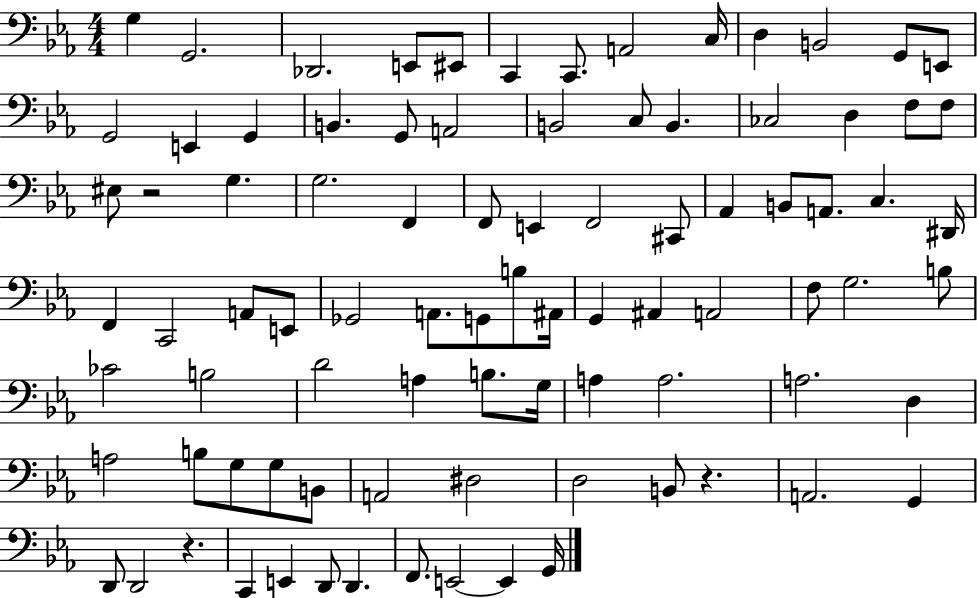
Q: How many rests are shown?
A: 3